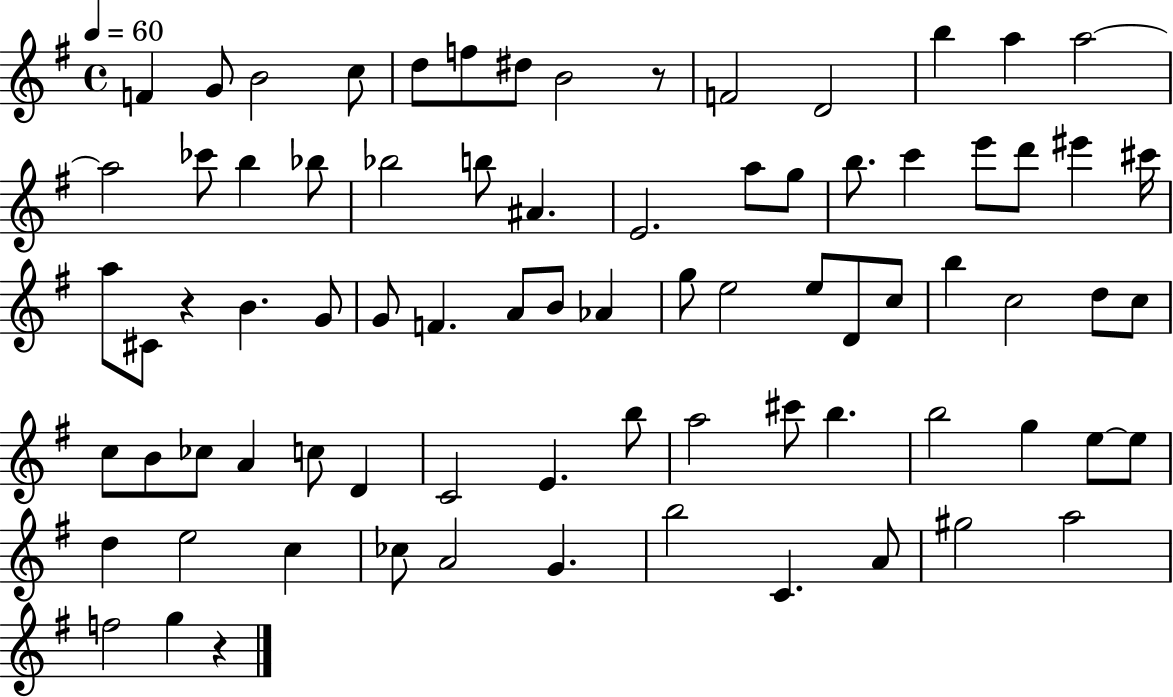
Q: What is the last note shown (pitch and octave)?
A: G5